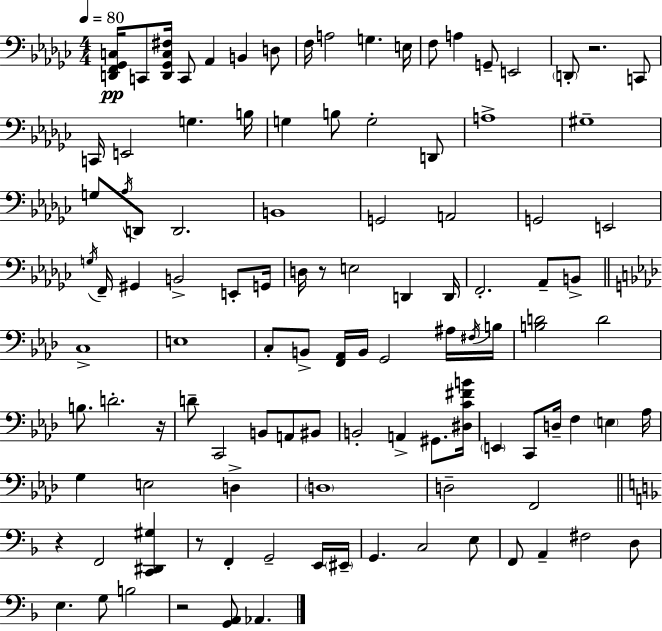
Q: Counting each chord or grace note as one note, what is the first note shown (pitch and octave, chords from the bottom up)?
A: [D2,F2,Gb2,C3]